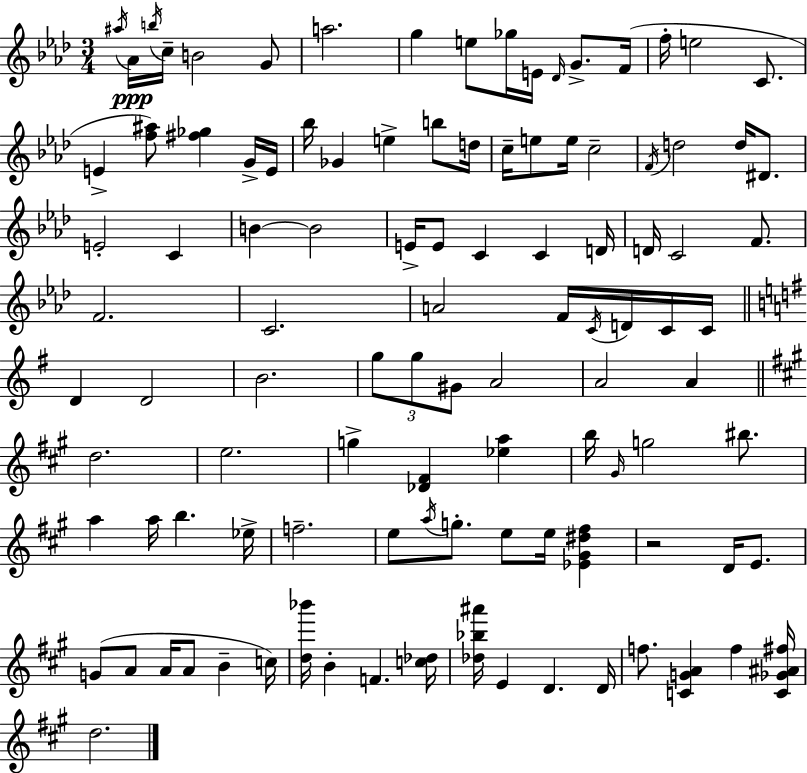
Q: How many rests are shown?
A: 1